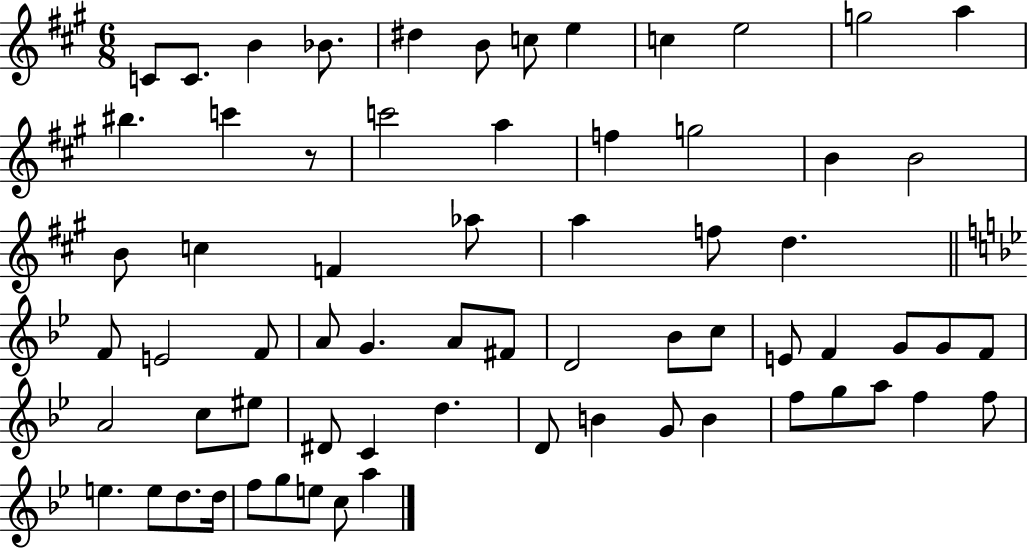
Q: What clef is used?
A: treble